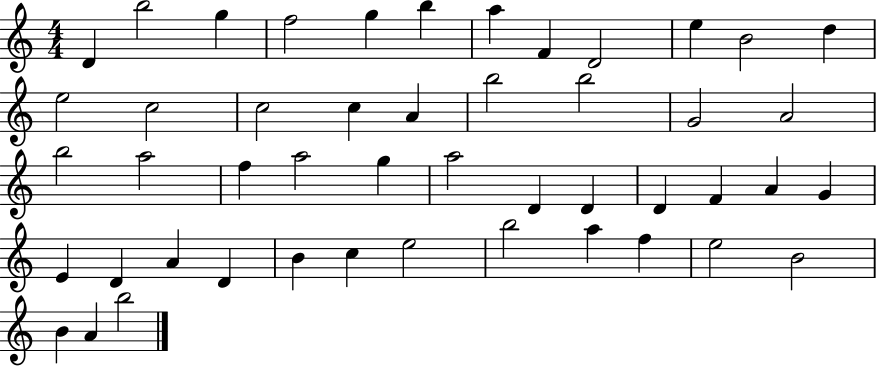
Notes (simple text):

D4/q B5/h G5/q F5/h G5/q B5/q A5/q F4/q D4/h E5/q B4/h D5/q E5/h C5/h C5/h C5/q A4/q B5/h B5/h G4/h A4/h B5/h A5/h F5/q A5/h G5/q A5/h D4/q D4/q D4/q F4/q A4/q G4/q E4/q D4/q A4/q D4/q B4/q C5/q E5/h B5/h A5/q F5/q E5/h B4/h B4/q A4/q B5/h